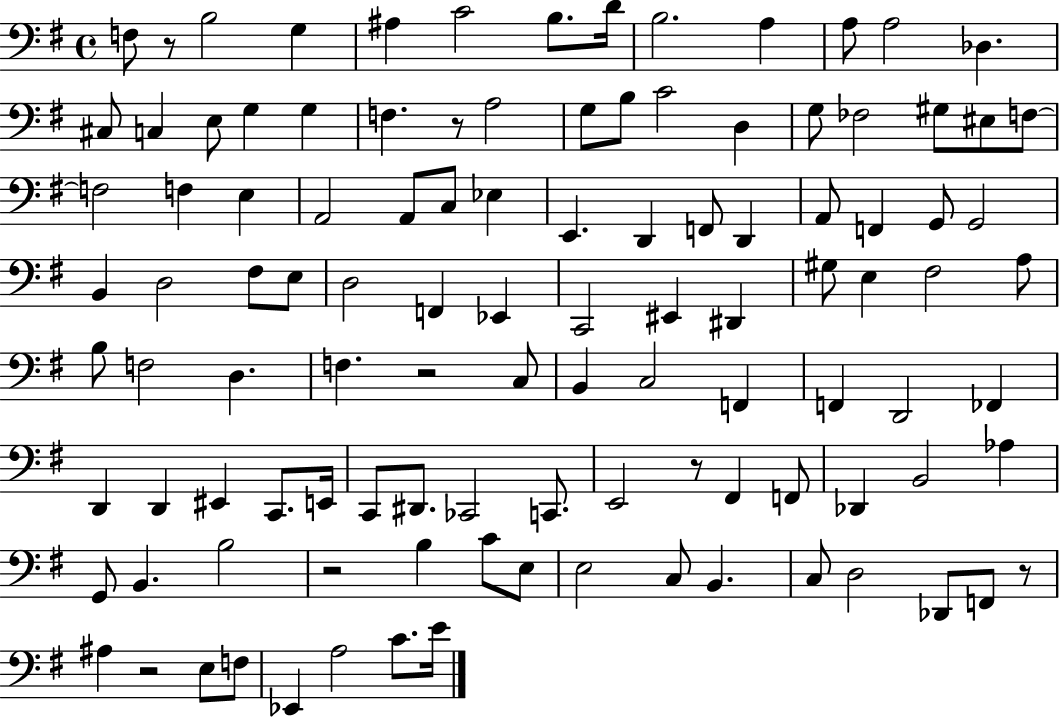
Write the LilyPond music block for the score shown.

{
  \clef bass
  \time 4/4
  \defaultTimeSignature
  \key g \major
  f8 r8 b2 g4 | ais4 c'2 b8. d'16 | b2. a4 | a8 a2 des4. | \break cis8 c4 e8 g4 g4 | f4. r8 a2 | g8 b8 c'2 d4 | g8 fes2 gis8 eis8 f8~ | \break f2 f4 e4 | a,2 a,8 c8 ees4 | e,4. d,4 f,8 d,4 | a,8 f,4 g,8 g,2 | \break b,4 d2 fis8 e8 | d2 f,4 ees,4 | c,2 eis,4 dis,4 | gis8 e4 fis2 a8 | \break b8 f2 d4. | f4. r2 c8 | b,4 c2 f,4 | f,4 d,2 fes,4 | \break d,4 d,4 eis,4 c,8. e,16 | c,8 dis,8. ces,2 c,8. | e,2 r8 fis,4 f,8 | des,4 b,2 aes4 | \break g,8 b,4. b2 | r2 b4 c'8 e8 | e2 c8 b,4. | c8 d2 des,8 f,8 r8 | \break ais4 r2 e8 f8 | ees,4 a2 c'8. e'16 | \bar "|."
}